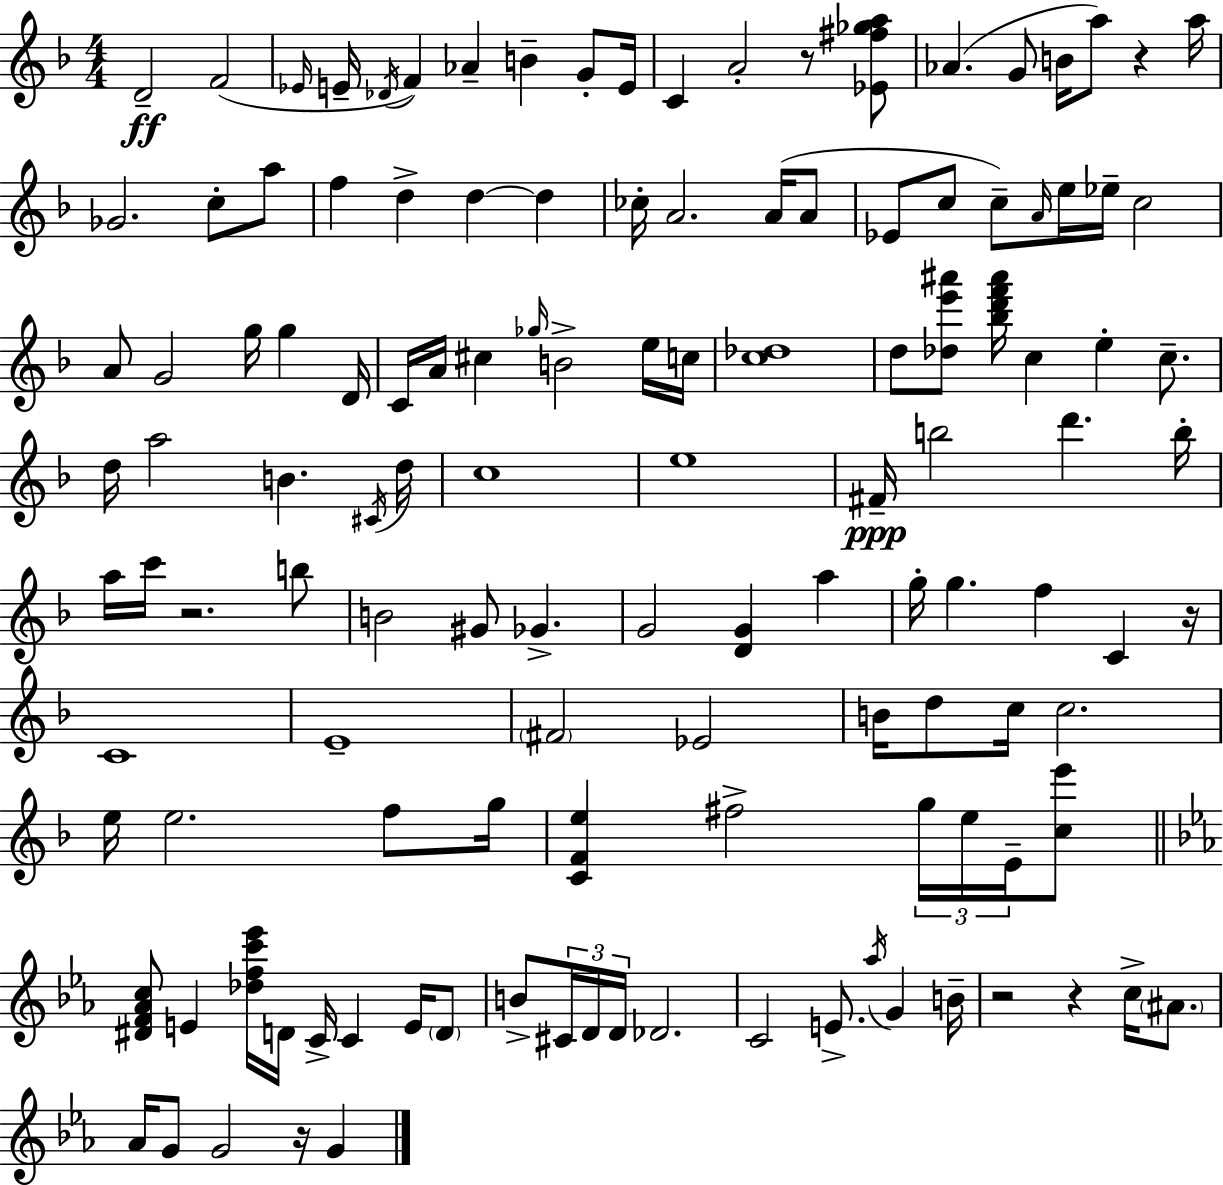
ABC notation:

X:1
T:
M:4/4
L:1/8
K:Dm
!ff!!tenuto!D4 (F4 | {_E/2} !tenuto!=E/2 {/_D/2} F2) !tenuto!_A2 !tenuto!=B2 .G =E/2 | C2 .A4 z [_E^f_ga] | (_A3 G =B/2 =a) z2 =a/2 |
_G6 .c a | f2 !accent!d2 d2- d2 | ._c/2 A6 (A/2 A | _E c !tenuto!c) {A/2} =e/2 !tenuto!_e/2 c4 |
A G4 g/2 g2 D/2 | C/2 A/2 ^c2 {_g/2} !accent!=B4 e/2 =c/2 | [c_d]8 | d [_de'^a'] [b=d'f'^a']/2 c2 .e2 !tenuto!c3/2 |
d/2 a4 =B3 {/^C/2} d/2 | c8 | e8 | !ppp!!tenuto!^F/2 =b4 d'3 .=b/2 |
a/2 c'/2 z6 =b | =B4 ^G !accent!_G3 | G4 [DG]2 a2 | .g/2 g3 f2 C2 z/2 |
C8 | !tenuto!E8 | ^F4 _E4 | =B/2 d c/2 c6 |
e/2 e6 f g/2 | [CFe]2 !accent!^f4 (3g/2 e/2 !tenuto!E/2 [ce'] ||
K:Cm
[^DFAc] =E2 [_dfc'_e']/2 =D/2 !accent!C/2 C2 =E/2 =D | !accent!=B (3^C/2 D/2 D/2 _D6 | C4 !accent!=E3/2 {/a/2} G2 !tenuto!=B/2 | z4 z2 !accent!c/2 ^A3/2 |
A/2 G G4 z/2 G2 |]